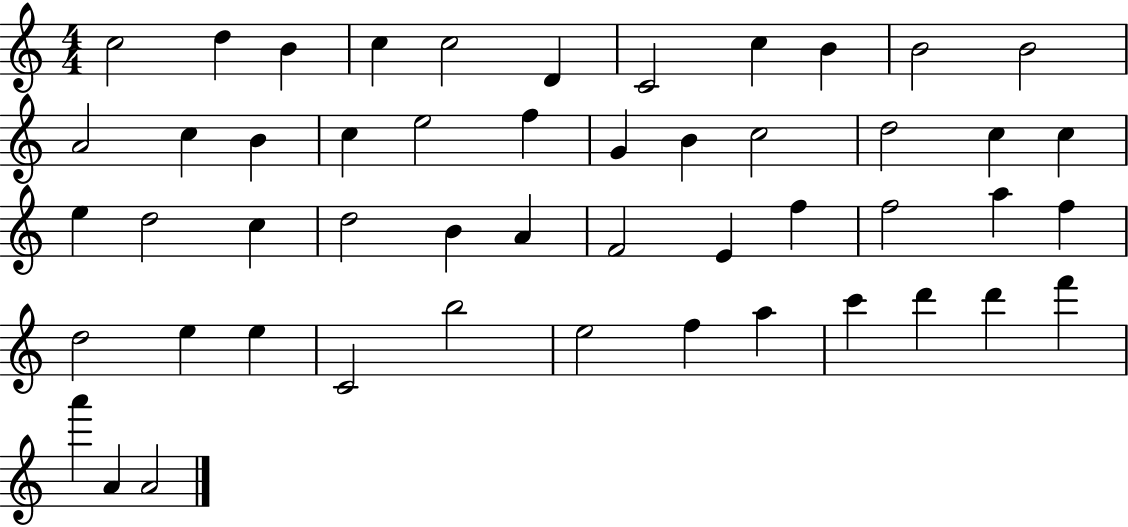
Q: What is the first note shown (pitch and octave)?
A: C5